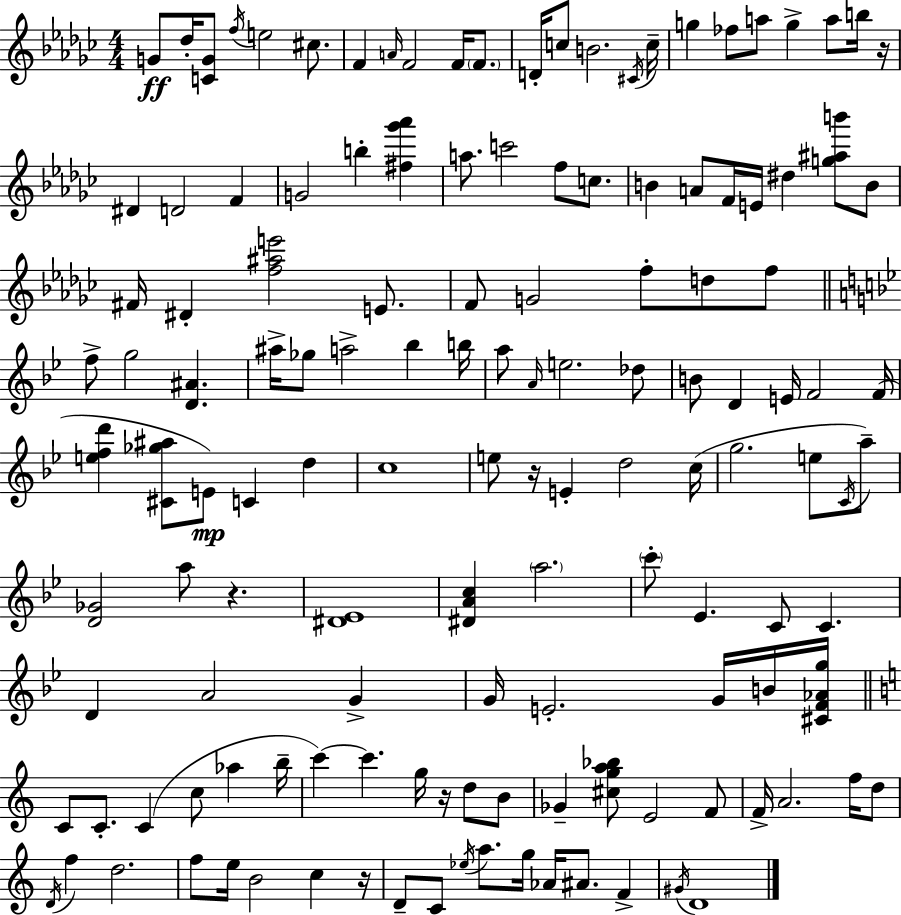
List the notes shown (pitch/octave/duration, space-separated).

G4/e Db5/s [C4,G4]/e {F5/s} E5/h C#5/e. F4/q {A4/s} F4/h F4/s F4/e. D4/s C5/e B4/h. {C#4/s} C5/s G5/q Fb5/e A5/e G5/q A5/e B5/s R/s D#4/q D4/h F4/q G4/h B5/q [F#5,Gb6,Ab6]/q A5/e. C6/h F5/e C5/e. B4/q A4/e F4/s E4/s D#5/q [G5,A#5,B6]/e B4/e F#4/s D#4/q [F5,A#5,E6]/h E4/e. F4/e G4/h F5/e D5/e F5/e F5/e G5/h [D4,A#4]/q. A#5/s Gb5/e A5/h Bb5/q B5/s A5/e {A4/s} E5/h. Db5/e B4/e D4/q E4/s F4/h F4/s [E5,F5,D6]/q [C#4,Gb5,A#5]/e E4/e C4/q D5/q C5/w E5/e R/s E4/q D5/h C5/s G5/h. E5/e {C4/s} A5/e [D4,Gb4]/h A5/e R/q. [D#4,Eb4]/w [D#4,A4,C5]/q A5/h. C6/e Eb4/q. C4/e C4/q. D4/q A4/h G4/q G4/s E4/h. G4/s B4/s [C#4,F4,Ab4,G5]/s C4/e C4/e. C4/q C5/e Ab5/q B5/s C6/q C6/q. G5/s R/s D5/e B4/e Gb4/q [C#5,G5,A5,Bb5]/e E4/h F4/e F4/s A4/h. F5/s D5/e {D4/s} F5/q D5/h. F5/e E5/s B4/h C5/q R/s D4/e C4/e {Eb5/s} A5/e. G5/s Ab4/s A#4/e. F4/q {G#4/s} D4/w